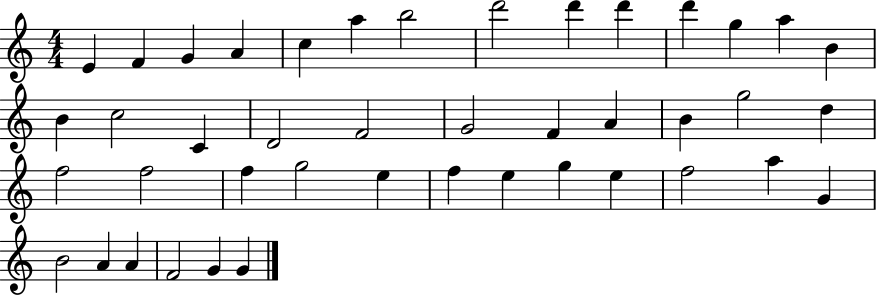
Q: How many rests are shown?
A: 0